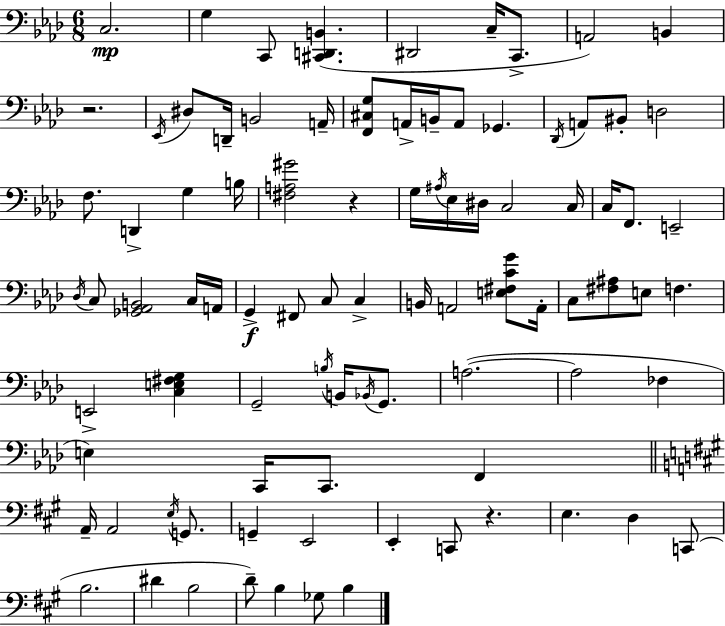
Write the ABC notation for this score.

X:1
T:
M:6/8
L:1/8
K:Fm clef=bass
!mp!C,6 | G,2 C,, ([^C,,=D,,=B,,]3 | ^D,,4 !tenuto!C,/2 !accent!C,,3/2 | =A,,4) =B,,2 |
z6 | {/E,,/2} ^D, !tenuto!=D,,/2 =B,,4 !tenuto!=A,,/2 | [F,,^C,G,] !accent!=A,,/2 !tenuto!=B,,/2 =A,, _G,,3 | {/D,,/2} =A,, .^B,, =D,4 |
F,3/2 !accent!=D,,2 G,2 =B,/2 | [^F,=A,^G]4 z2 | G,/2 {/^A,/2} E,/2 ^D,/2 C,4 C,/2 | C,/2 F,,3/2 !tenuto!=E,,4 |
{/D,/2} C, [_G,,A,,=B,,]4 C,/2 =A,,/2 | !f!!accent!G,,2 ^F,, C, !accent!C,2 | =B,,/2 =A,,4 [=E,^F,CG] .=A,,/2 | C, [^F,^A,] =E, =F,3 |
!accent!=E,,4 [C,=E,^F,G,]2 | !tenuto!G,,4 {/=B,/2} =B,,/2 {/_B,,/2} G,,3/2 | (=A,6- | =A,4 _F,2 |
=E,2) C,,/2 C,,3/2 F,,2 ||
K:A clef=bass
!tenuto!A,,/2 A,,4 {/E,/2} =G,,3/2 | !tenuto!=G,,2 E,,4 | .E,,2 =C,, z3 | E,3 D,2 (=C,, |
B,6 | ^D2 B,4 | !tenuto!D) B,2 _G, B,2 |]